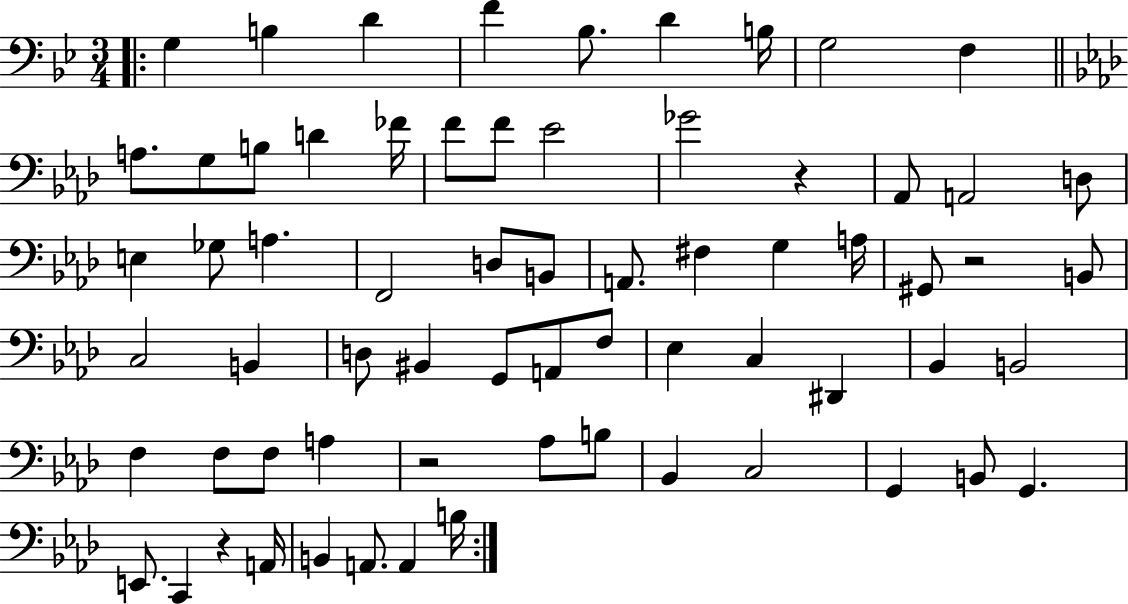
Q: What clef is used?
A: bass